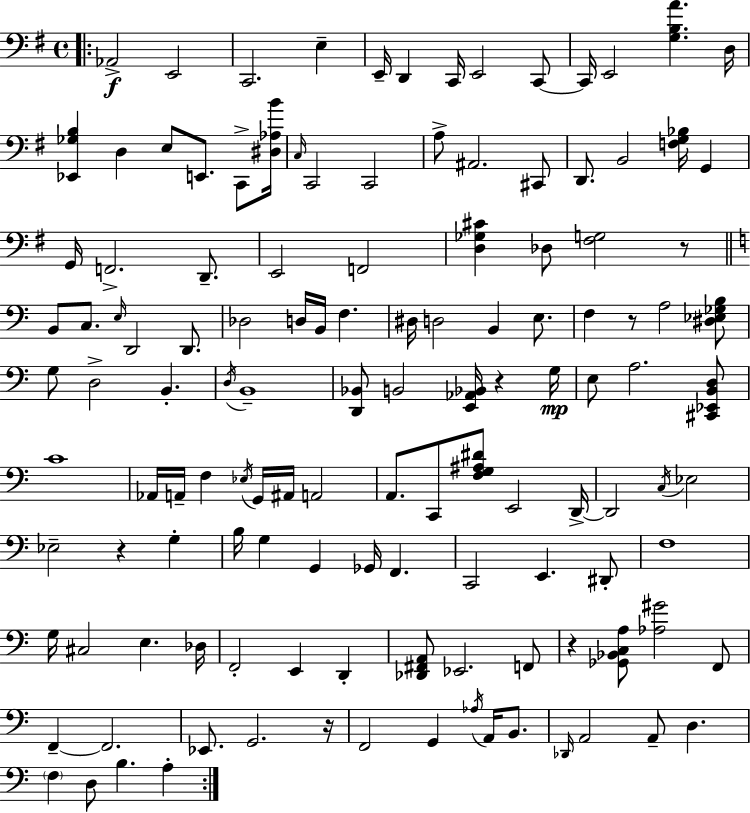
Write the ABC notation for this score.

X:1
T:
M:C
L:1/8
K:Em clef=bass
|: !f!!accent!_A,,4 E,,4 | C,,6 !tenuto!E,2 | !tenuto!E,,/2 D,,2 C,,/2 E,,4 C,,- | C,,/2 E,,4 [G,B,A]3 D,/2 |
[_E,,_G,B,]2 D,2 =E, =E,,3/2 !accent!C,, [^D,_A,B]/2 | {C,/2} C,,4 C,,4 | !accent!A, ^A,,6 ^C,, | D,,3/2 B,,4 [=F,G,_B,]/2 G,,2 |
G,,/2 !accent!=F,,6 !tenuto!D,,3/2 | E,,4 =F,,4 | [D,_G,^C]2 _D, [F,=G,]4 z ||
K:C clef=bass
B,, C,3/2 {E,/2} D,,4 D,,3/2 | _D,4 =D,/2 B,,/2 F,3 | ^D,/2 =D,4 B,,2 E,3/2 | F,2 z A,4 [^D,_E,_G,B,] |
G, !accent!D,4 .B,,3 | {/D,/2} !tenuto!B,,8 | [D,,_B,,] =B,,4 [E,,_A,,_B,,]/2 z2 !mp!G,/2 | E, A,6 [^C,,_E,,B,,D,] |
C8 | _A,,/2 !tenuto!=A,,/2 F,2 {/_E,/2} G,,/2 ^A,,/2 =A,,4 | A,,3/2 C,, [F,G,^A,^D] E,,4 !accent!=D,,/2- | D,,4 {/C,/2} _E,4 |
!tenuto!_E,4 z2 .G,2 | B,/2 G,2 G,,2 _G,,/2 F,,3 | C,,4 E,,3 .^D,, | F,8 |
G,/2 ^C,4 E,3 _D,/2 | .F,,4 E,,2 .D,,2 | [_D,,^F,,A,,] _E,,6 =F,, | z2 [_G,,_B,,C,A,] [_A,^G]4 F,, |
!tenuto!F,,2- F,,6 | _E,,3/2 G,,6 z/2 | F,,4 G,,2 {/_A,/2} =A,,/2 B,,3/2 | {_D,,/2} A,,4 !tenuto!A,, =D,3 |
F,2 D, B,3 .A,2 :|